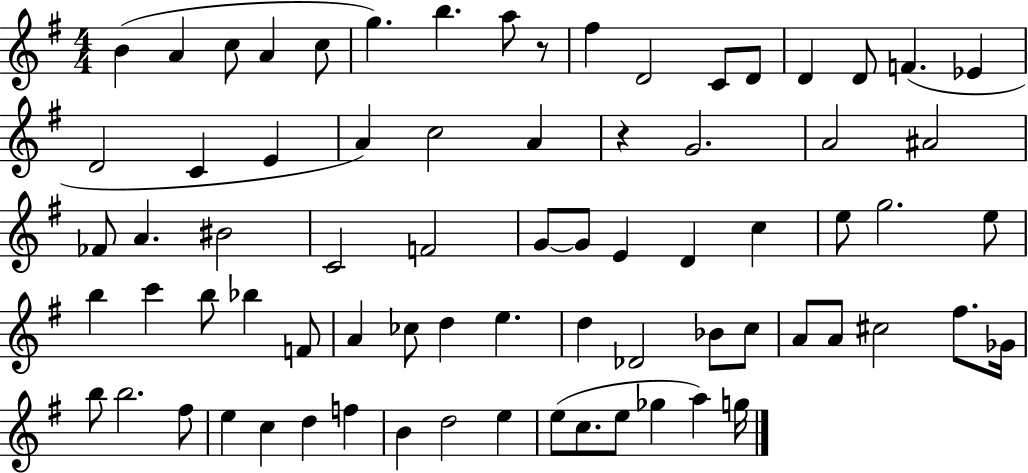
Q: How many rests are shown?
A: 2